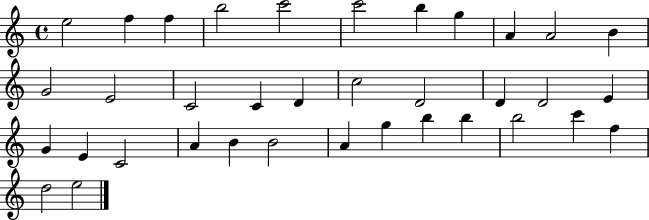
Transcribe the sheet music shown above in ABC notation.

X:1
T:
M:C
L:1/8
K:C
e4 f2 f2 | b4 c'4 | c'4 b2 g2 | A2 A4 B2 |
G4 E4 | C4 C2 D2 | c4 D4 | D2 D4 E2 |
G2 E2 C4 | A2 B2 B4 | A2 g2 b2 b2 | b4 c'2 f2 |
d4 e4 |]